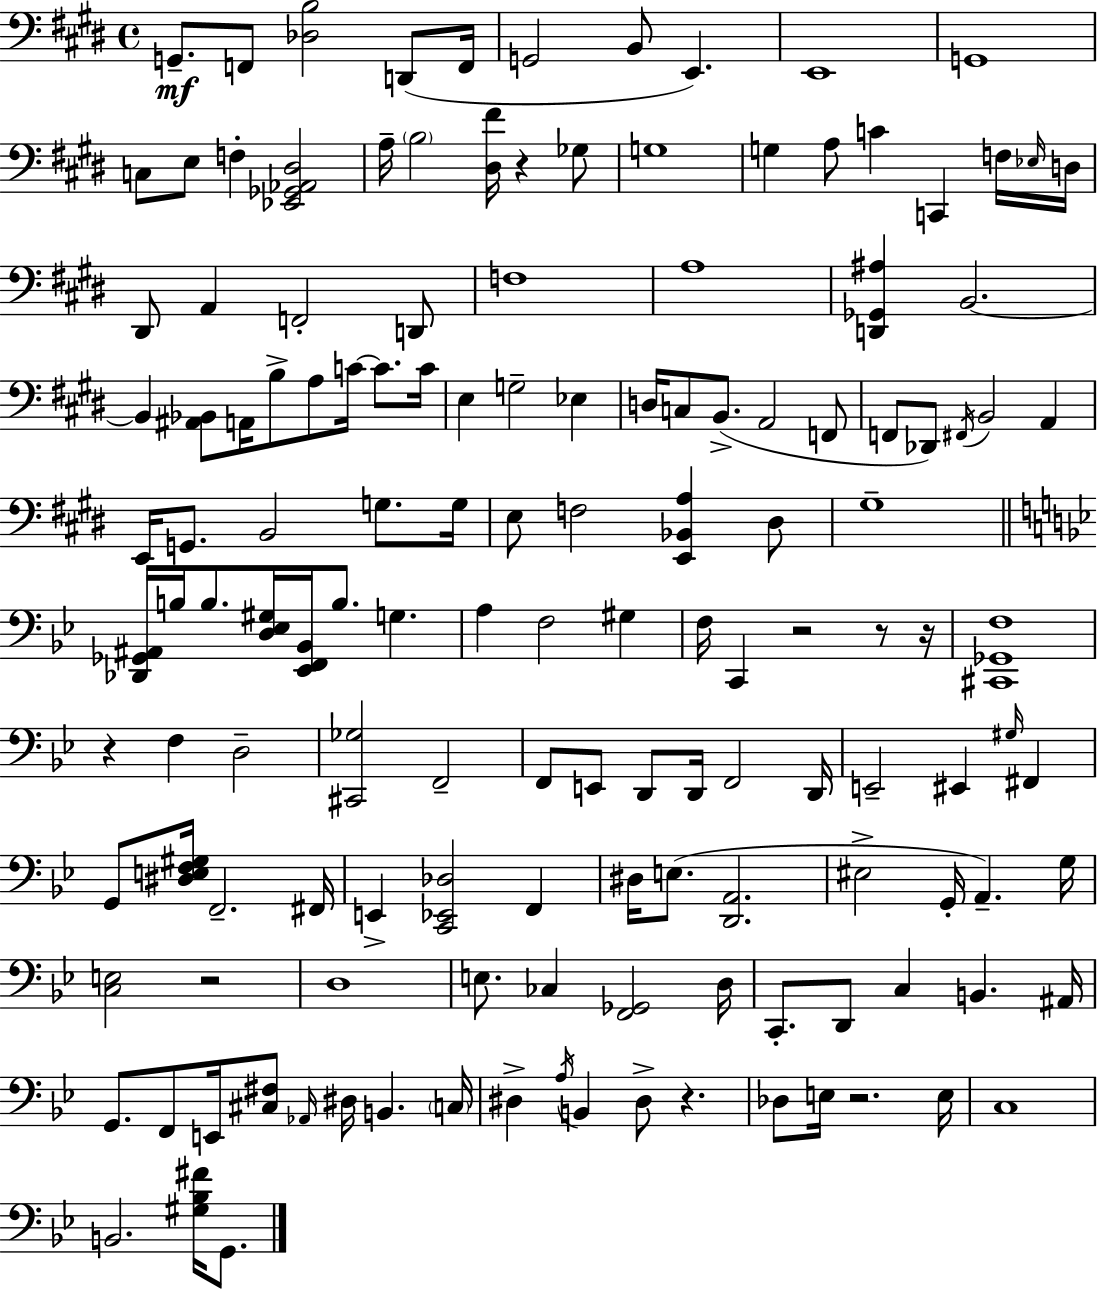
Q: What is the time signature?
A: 4/4